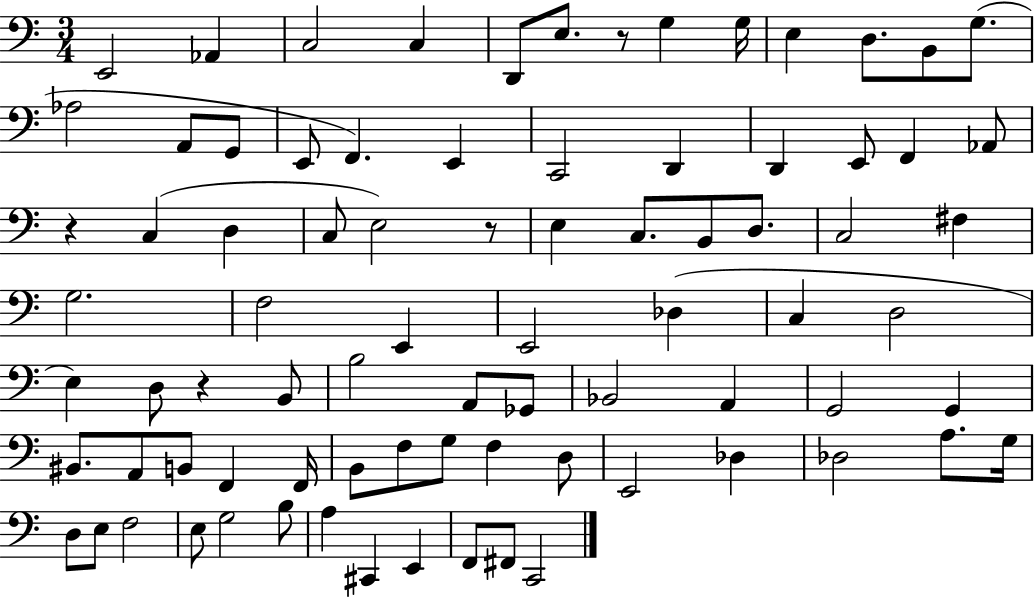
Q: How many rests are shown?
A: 4